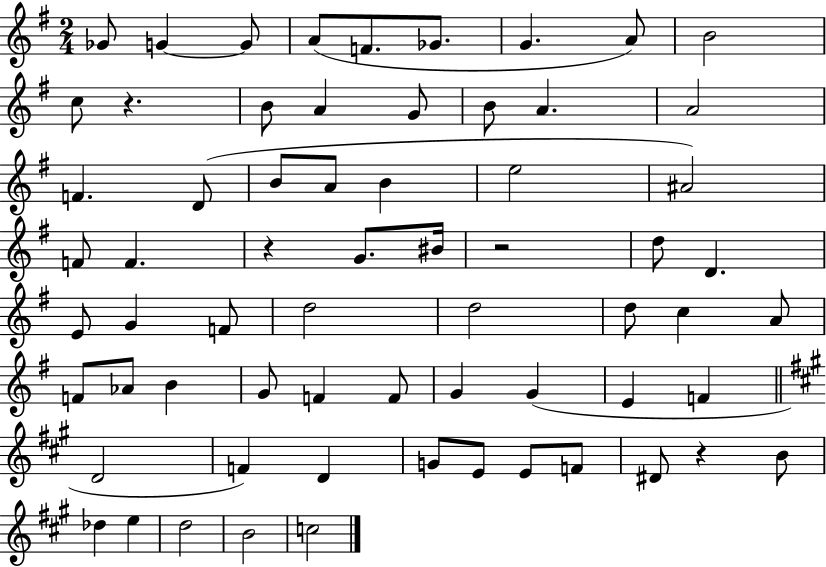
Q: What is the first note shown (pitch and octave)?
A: Gb4